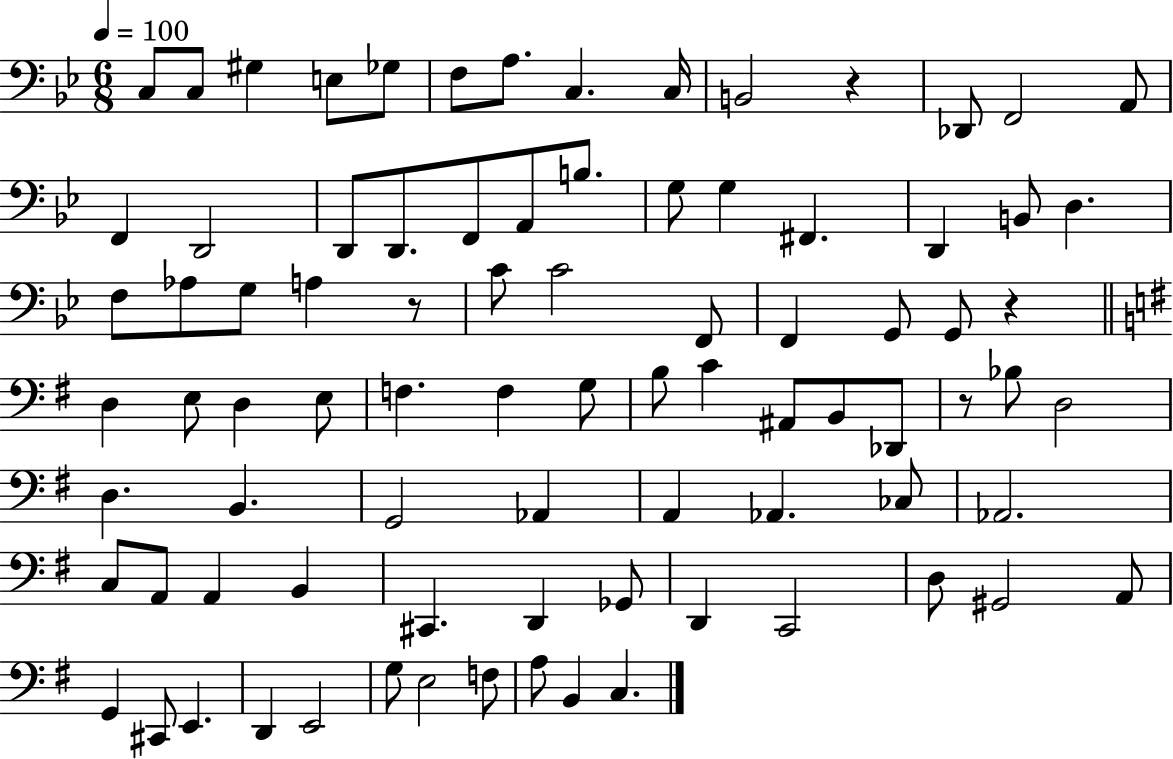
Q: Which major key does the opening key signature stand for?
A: Bb major